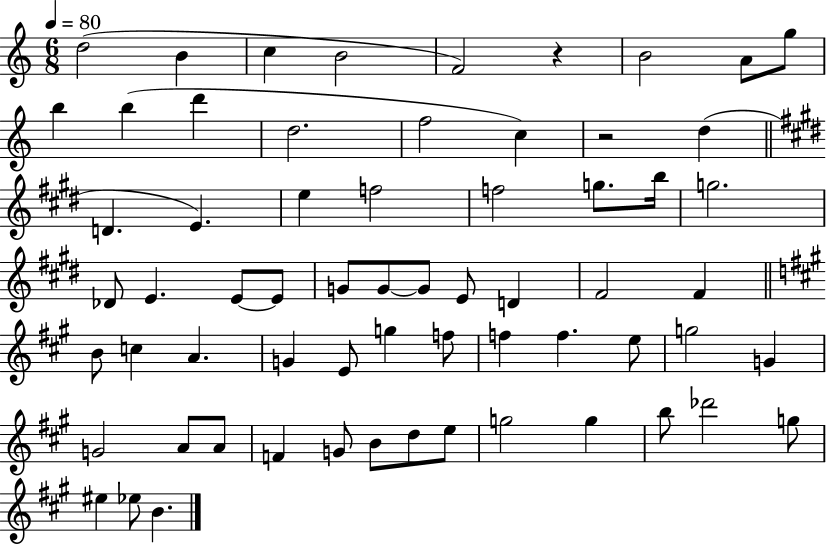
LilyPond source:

{
  \clef treble
  \numericTimeSignature
  \time 6/8
  \key c \major
  \tempo 4 = 80
  d''2( b'4 | c''4 b'2 | f'2) r4 | b'2 a'8 g''8 | \break b''4 b''4( d'''4 | d''2. | f''2 c''4) | r2 d''4( | \break \bar "||" \break \key e \major d'4. e'4.) | e''4 f''2 | f''2 g''8. b''16 | g''2. | \break des'8 e'4. e'8~ e'8 | g'8 g'8~ g'8 e'8 d'4 | fis'2 fis'4 | \bar "||" \break \key a \major b'8 c''4 a'4. | g'4 e'8 g''4 f''8 | f''4 f''4. e''8 | g''2 g'4 | \break g'2 a'8 a'8 | f'4 g'8 b'8 d''8 e''8 | g''2 g''4 | b''8 des'''2 g''8 | \break eis''4 ees''8 b'4. | \bar "|."
}